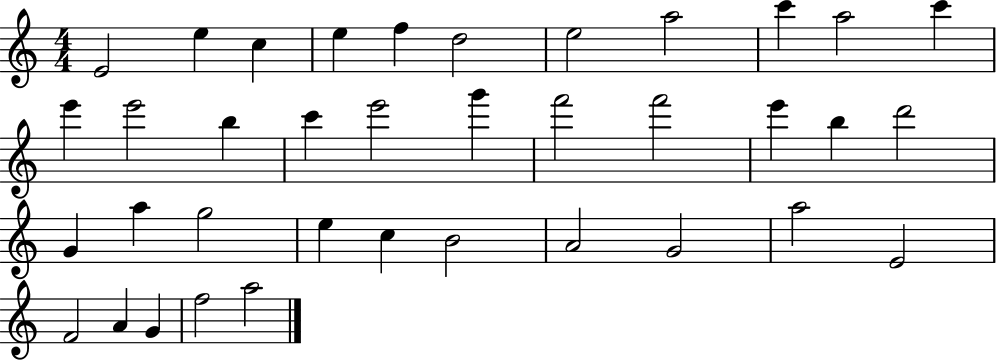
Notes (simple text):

E4/h E5/q C5/q E5/q F5/q D5/h E5/h A5/h C6/q A5/h C6/q E6/q E6/h B5/q C6/q E6/h G6/q F6/h F6/h E6/q B5/q D6/h G4/q A5/q G5/h E5/q C5/q B4/h A4/h G4/h A5/h E4/h F4/h A4/q G4/q F5/h A5/h